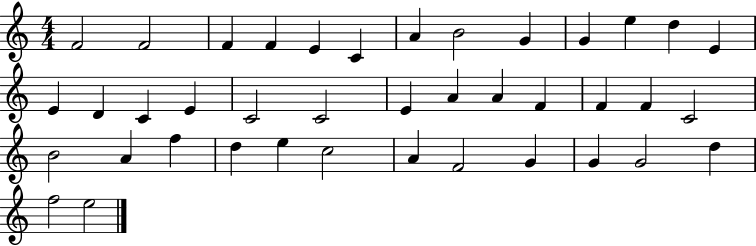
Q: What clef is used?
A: treble